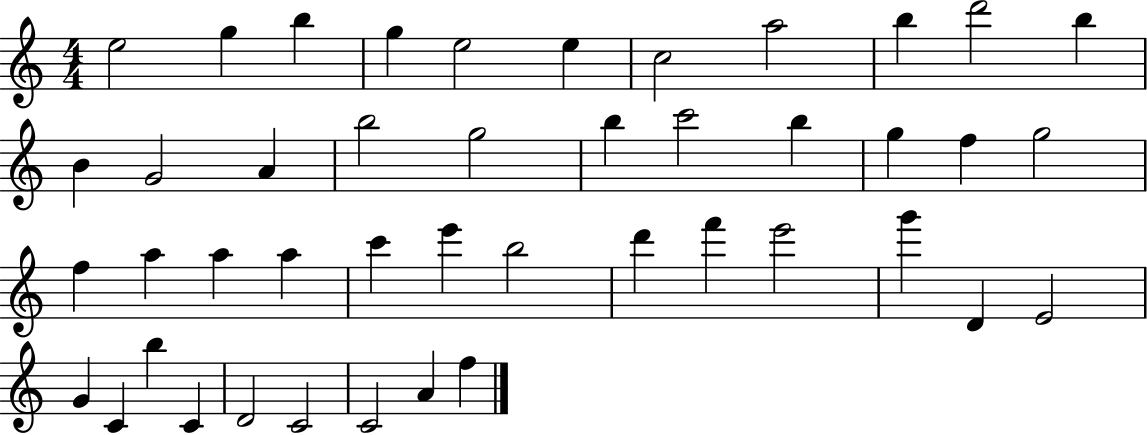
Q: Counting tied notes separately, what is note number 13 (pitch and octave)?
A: G4